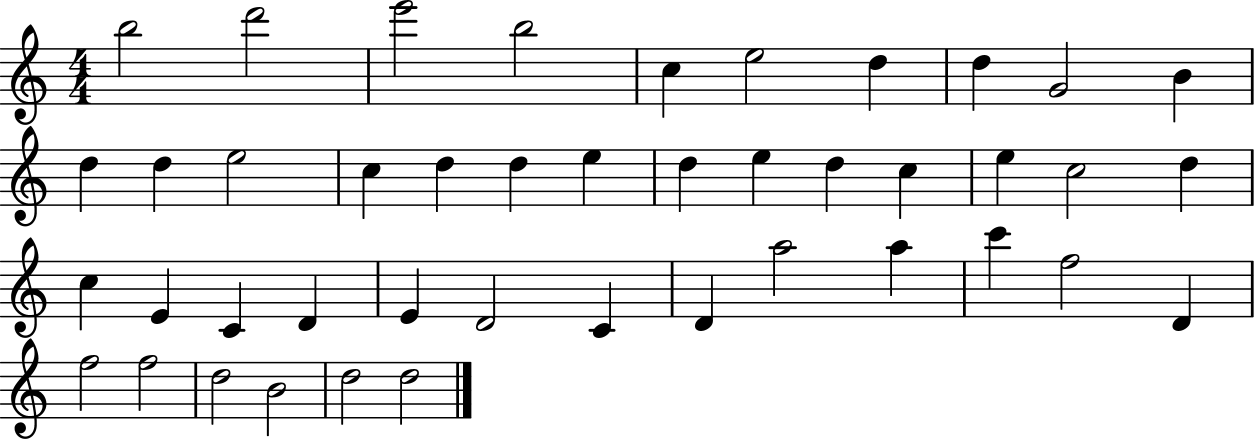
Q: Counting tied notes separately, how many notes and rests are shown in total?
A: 43